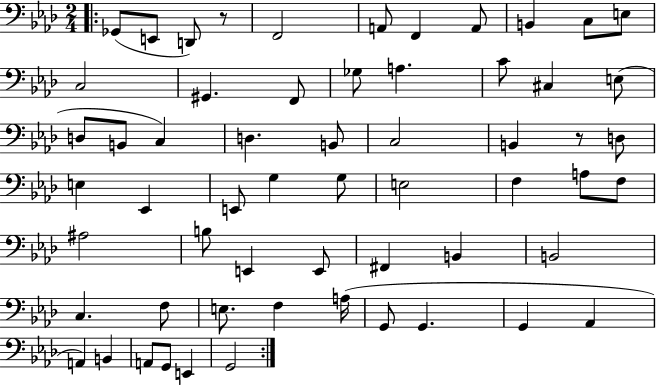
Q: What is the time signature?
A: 2/4